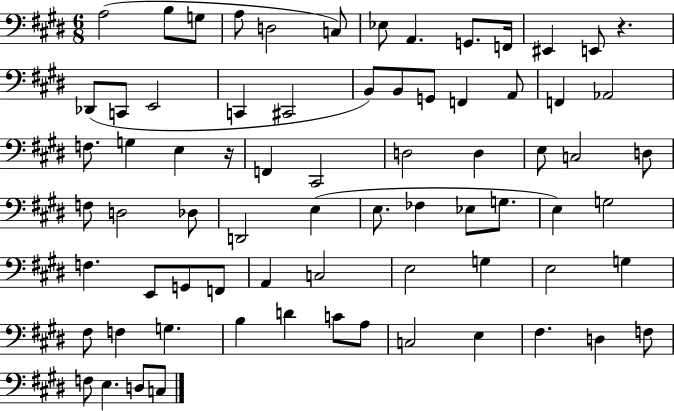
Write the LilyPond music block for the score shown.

{
  \clef bass
  \numericTimeSignature
  \time 6/8
  \key e \major
  a2( b8 g8 | a8 d2 c8) | ees8 a,4. g,8. f,16 | eis,4 e,8 r4. | \break des,8( c,8 e,2 | c,4 cis,2 | b,8) b,8 g,8 f,4 a,8 | f,4 aes,2 | \break f8. g4 e4 r16 | f,4 cis,2 | d2 d4 | e8 c2 d8 | \break f8 d2 des8 | d,2 e4( | e8. fes4 ees8 g8. | e4) g2 | \break f4. e,8 g,8 f,8 | a,4 c2 | e2 g4 | e2 g4 | \break fis8 f4 g4. | b4 d'4 c'8 a8 | c2 e4 | fis4. d4 f8 | \break f8 e4. d8 c8 | \bar "|."
}